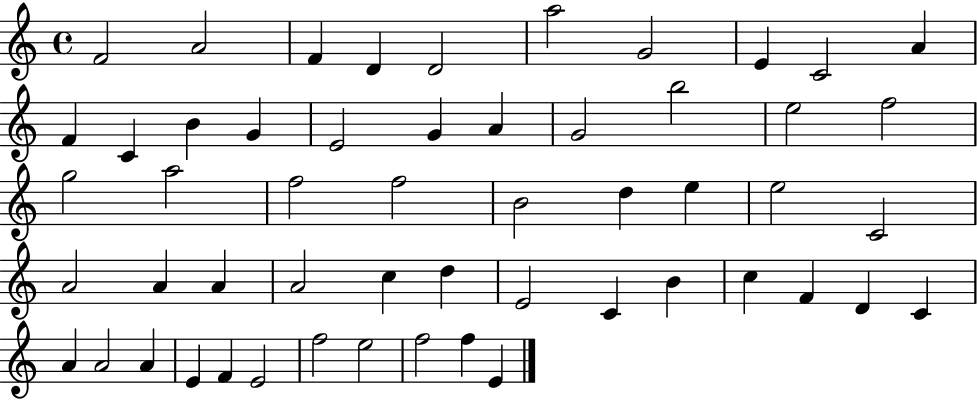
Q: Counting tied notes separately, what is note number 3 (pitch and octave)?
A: F4